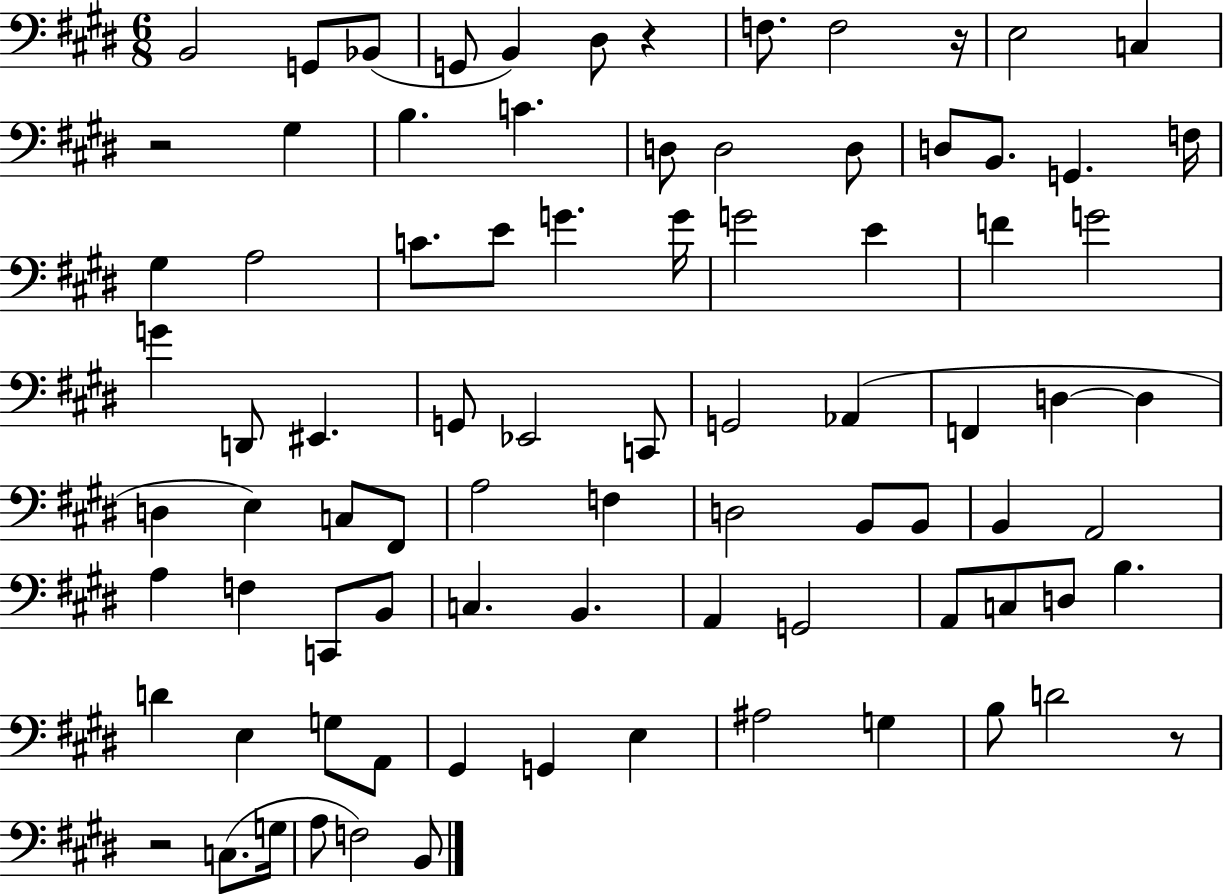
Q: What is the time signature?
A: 6/8